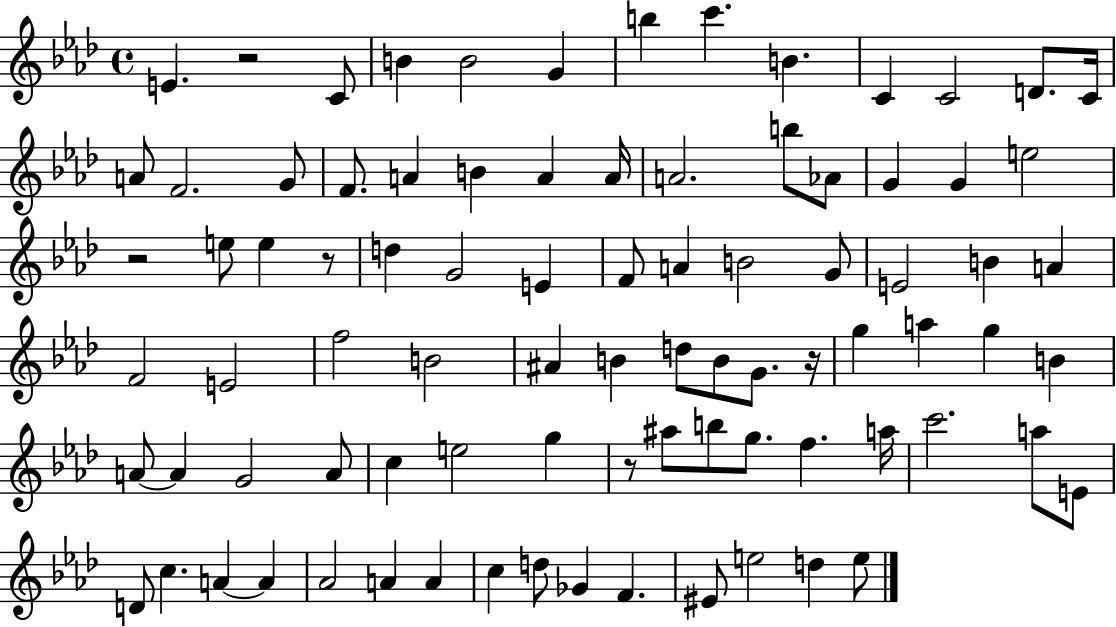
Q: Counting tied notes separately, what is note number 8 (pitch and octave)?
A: B4